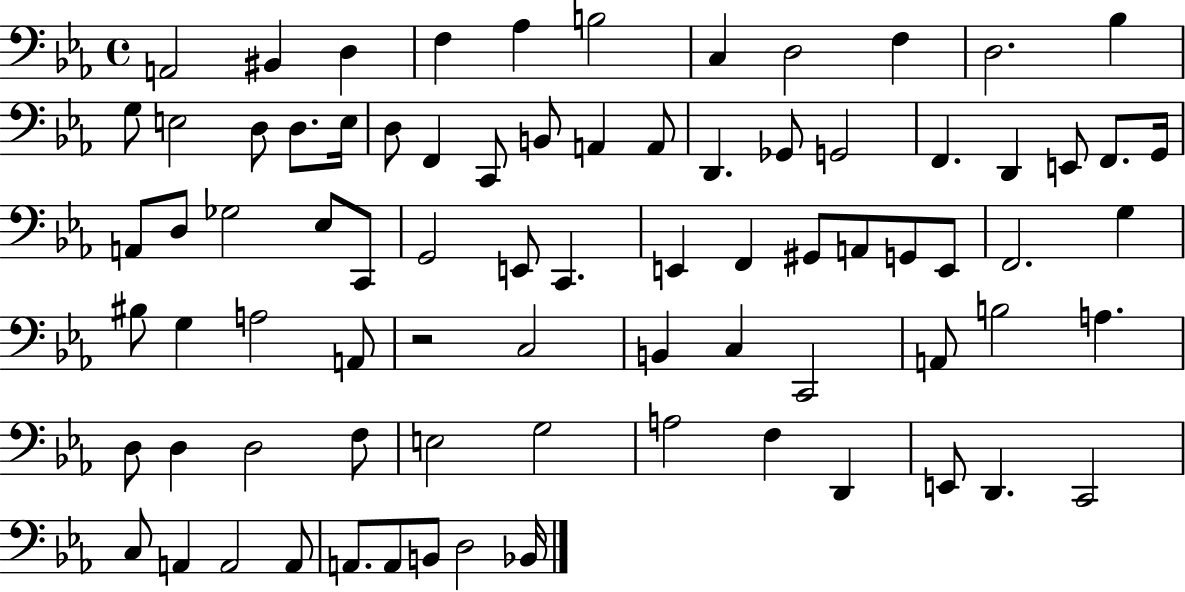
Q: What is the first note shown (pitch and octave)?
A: A2